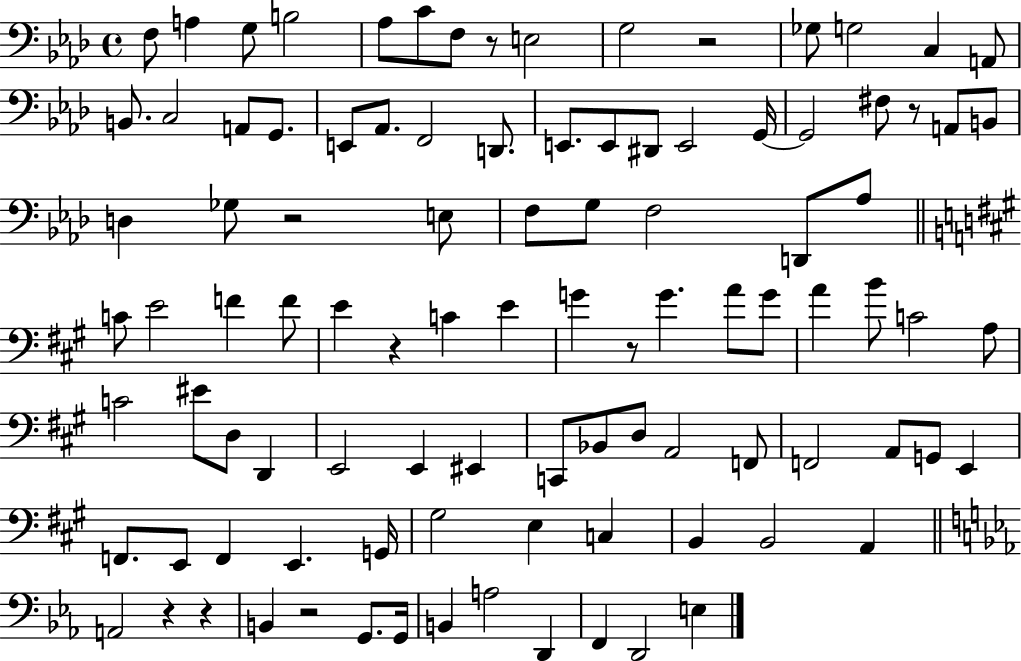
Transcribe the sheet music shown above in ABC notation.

X:1
T:
M:C
L:1/8
K:Ab clef=bass
F, =A,2 G, =B,4 | A, C F, z =E,4 | G,4 z4 | _G, =G,4 C,2 =A,, |
=B,,3/2 C,4 =A,, G,,3/2 | =E,, A,,3/2 F,,4 =D,,3/2 | =E,,3/2 =E,, ^D,, =E,,4 G,,/2- | G,,4 ^F, z =A,, =B,, |
=D,2 _G, z4 =E, | F, G, F,4 =D,, A, ||
K:A clef=bass
=C E4 =F2 =F | E2 z2 =C2 E2 | =G2 z =G3 A =G | A2 B =C4 A, |
=C4 ^E D, D,,2 | E,,4 E,,2 ^E,,2 | =C,, _B,, D, A,,4 =F,, | =F,,4 A,, =G,, E,,2 |
=F,,3/2 E,, =F,,2 E,,3 =G,,/2 | G,4 E,2 =C,2 | B,,2 B,,4 A,,2 ||
K:Cm clef=bass
=A,,4 z2 z2 | =B,,2 z4 G,,3/2 G,,/2 | =B,,2 =A,4 D,,2 | F,,2 D,,4 =E,2 |]